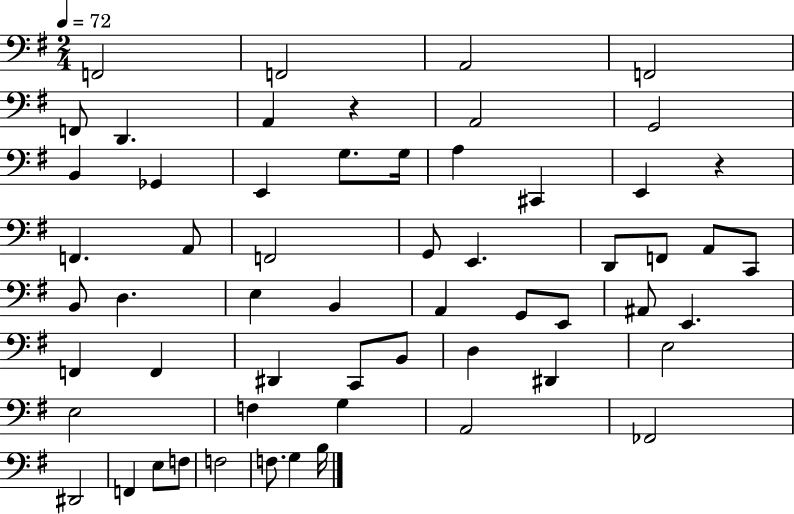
F2/h F2/h A2/h F2/h F2/e D2/q. A2/q R/q A2/h G2/h B2/q Gb2/q E2/q G3/e. G3/s A3/q C#2/q E2/q R/q F2/q. A2/e F2/h G2/e E2/q. D2/e F2/e A2/e C2/e B2/e D3/q. E3/q B2/q A2/q G2/e E2/e A#2/e E2/q. F2/q F2/q D#2/q C2/e B2/e D3/q D#2/q E3/h E3/h F3/q G3/q A2/h Fb2/h D#2/h F2/q E3/e F3/e F3/h F3/e. G3/q B3/s